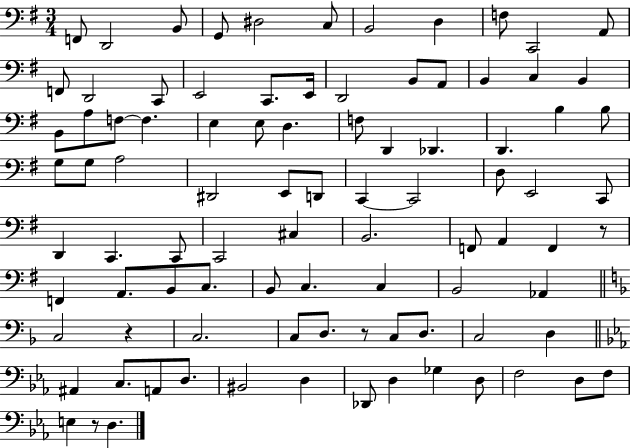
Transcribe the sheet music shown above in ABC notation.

X:1
T:
M:3/4
L:1/8
K:G clef=bass
=F,, D,,4 B,, | G,, ^D,4 C, | B,,4 D,2 | =F, C,,4 A,, |
=F,, D,,4 C,, | E,,4 C,,3/2 E,,/2 | D,,4 B,, A,, | B,,2 C,2 B,,2 |
B,, A, =F,- =F,3 | E,2 E, D,3 | =F, D,,2 _D,,3 | D,,3 B,2 B, |
G, G, A,4 | ^D,,4 E,, =D,, | C,,2- C,,4 | D, E,,4 C,, |
D,,2 C,,3 C,, | C,,4 ^C,2 | B,,6 | =F,, A,,2 =F,,2 z |
=F,,2 A,,3/2 B,, C,3/2 | B,, C,3 C,2 | B,,4 _A,,2 ||
K:F clef=bass
C,4 z2 | C,6 | C, D,3/2 z C, D,3/2 | C,4 D,2 ||
K:Cm clef=bass
^A,,2 C,3/2 =A,, D,3/2 | ^B,,4 D,2 | _D,, =D,2 _G,2 =D, | F,4 D, F, |
=E,2 z D,3 |]